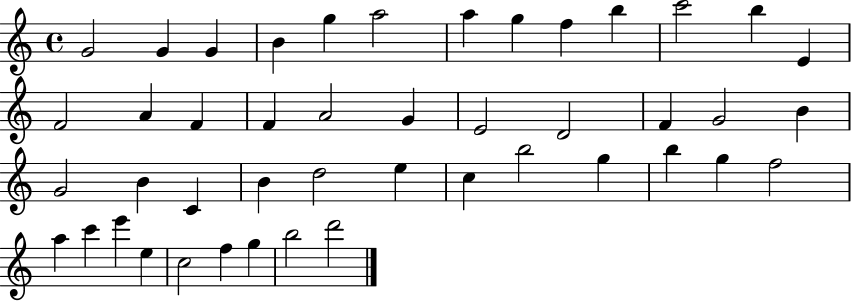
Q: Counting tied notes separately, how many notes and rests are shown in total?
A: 45